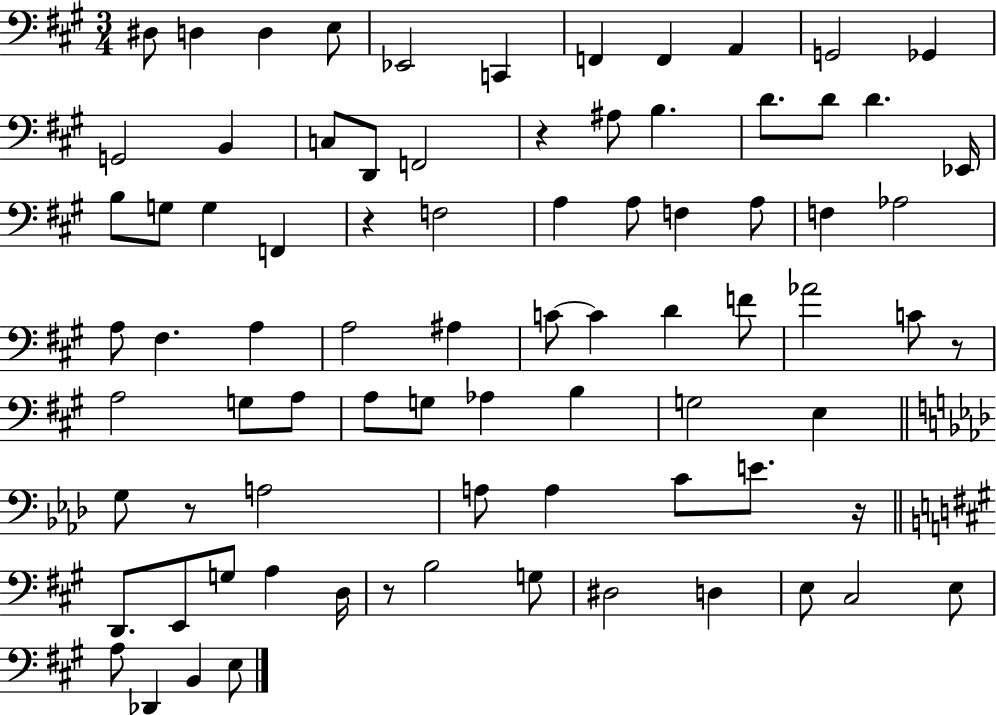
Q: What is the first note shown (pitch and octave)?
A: D#3